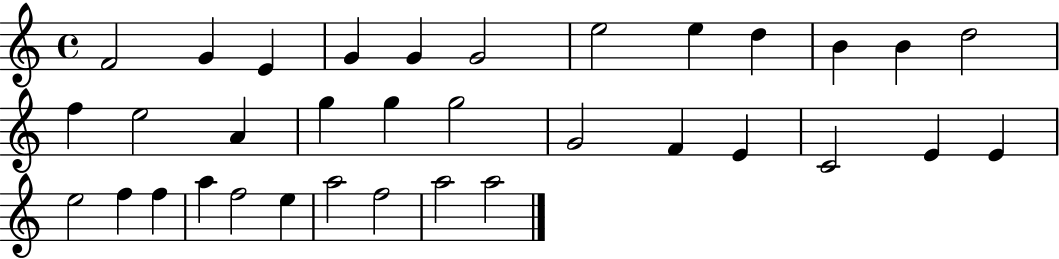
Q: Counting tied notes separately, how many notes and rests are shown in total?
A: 34